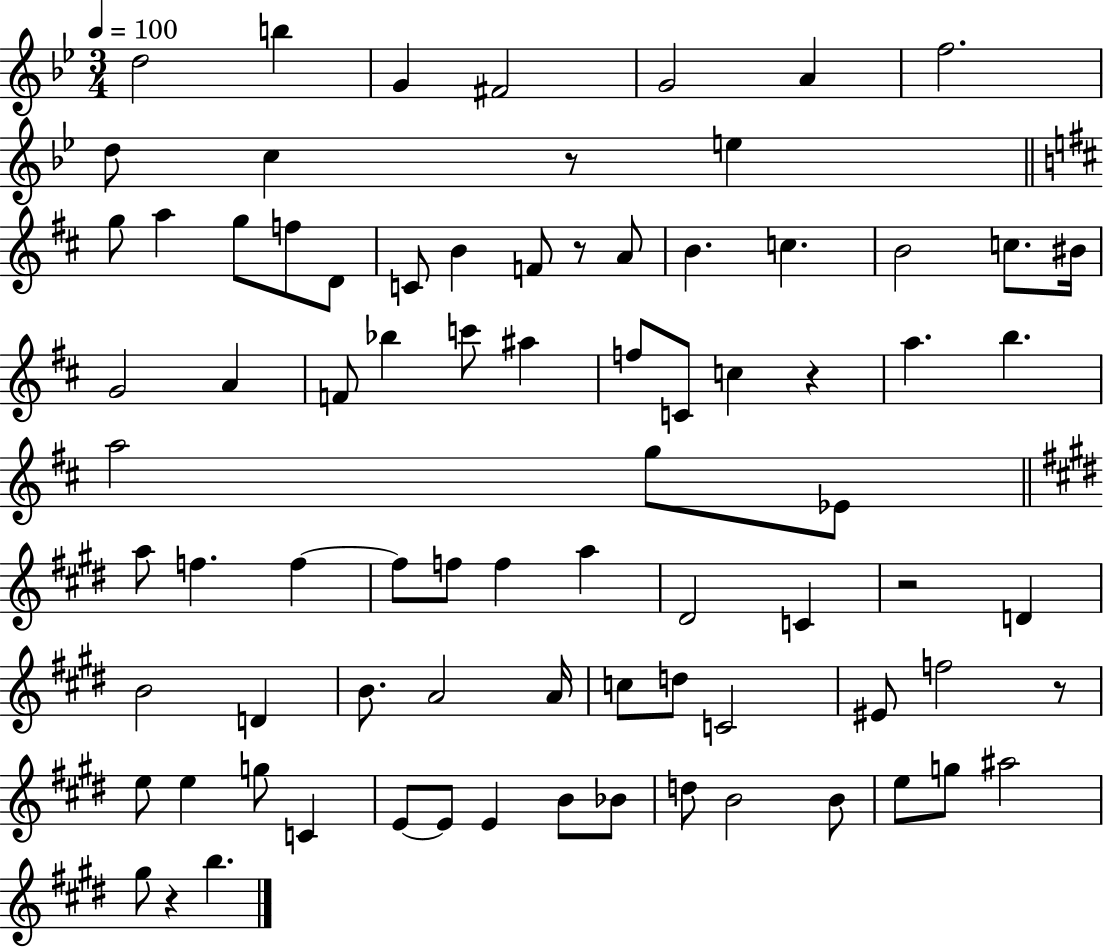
X:1
T:
M:3/4
L:1/8
Q:1/4=100
K:Bb
d4 =b2 | G2 ^F4 | G4 A2 | f6 |
d c2 z =e2 ||
K:D
g a2 g =f D | =C B2 =F z A | B3 =c3 | B4 =c3/2 ^B/2 |
G4 A2 | =F _b2 =c' ^a2 | =f =C =c2 z2 | a3 b3 |
a4 g _E ||
K:E
a =f3 =f2- | =f =f =f2 a2 | D4 =C2 | z4 =D2 |
B4 =D2 | B3/2 A4 A/2 | =c =d =C4 | ^E =f4 z |
e e2 =g =C2 | E- E E2 B _B | =d B4 B | e =g ^a4 |
g z2 b3 |]